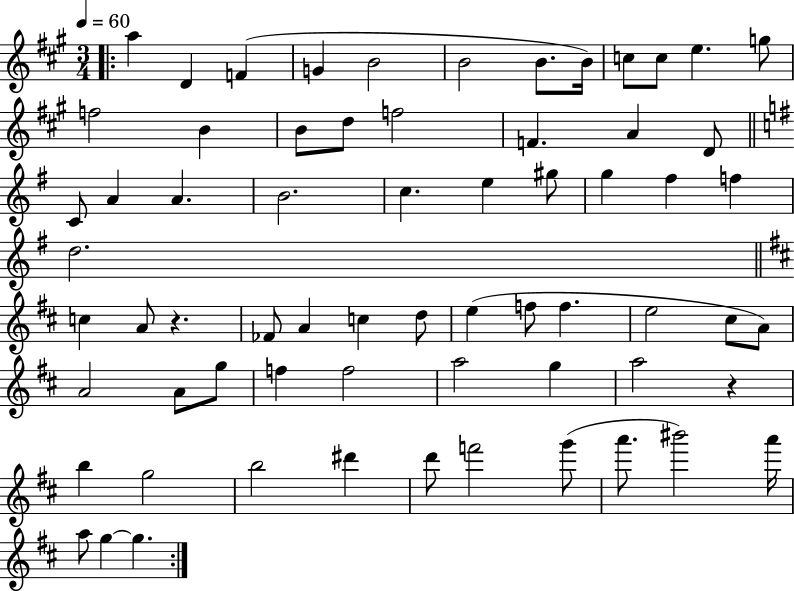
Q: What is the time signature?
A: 3/4